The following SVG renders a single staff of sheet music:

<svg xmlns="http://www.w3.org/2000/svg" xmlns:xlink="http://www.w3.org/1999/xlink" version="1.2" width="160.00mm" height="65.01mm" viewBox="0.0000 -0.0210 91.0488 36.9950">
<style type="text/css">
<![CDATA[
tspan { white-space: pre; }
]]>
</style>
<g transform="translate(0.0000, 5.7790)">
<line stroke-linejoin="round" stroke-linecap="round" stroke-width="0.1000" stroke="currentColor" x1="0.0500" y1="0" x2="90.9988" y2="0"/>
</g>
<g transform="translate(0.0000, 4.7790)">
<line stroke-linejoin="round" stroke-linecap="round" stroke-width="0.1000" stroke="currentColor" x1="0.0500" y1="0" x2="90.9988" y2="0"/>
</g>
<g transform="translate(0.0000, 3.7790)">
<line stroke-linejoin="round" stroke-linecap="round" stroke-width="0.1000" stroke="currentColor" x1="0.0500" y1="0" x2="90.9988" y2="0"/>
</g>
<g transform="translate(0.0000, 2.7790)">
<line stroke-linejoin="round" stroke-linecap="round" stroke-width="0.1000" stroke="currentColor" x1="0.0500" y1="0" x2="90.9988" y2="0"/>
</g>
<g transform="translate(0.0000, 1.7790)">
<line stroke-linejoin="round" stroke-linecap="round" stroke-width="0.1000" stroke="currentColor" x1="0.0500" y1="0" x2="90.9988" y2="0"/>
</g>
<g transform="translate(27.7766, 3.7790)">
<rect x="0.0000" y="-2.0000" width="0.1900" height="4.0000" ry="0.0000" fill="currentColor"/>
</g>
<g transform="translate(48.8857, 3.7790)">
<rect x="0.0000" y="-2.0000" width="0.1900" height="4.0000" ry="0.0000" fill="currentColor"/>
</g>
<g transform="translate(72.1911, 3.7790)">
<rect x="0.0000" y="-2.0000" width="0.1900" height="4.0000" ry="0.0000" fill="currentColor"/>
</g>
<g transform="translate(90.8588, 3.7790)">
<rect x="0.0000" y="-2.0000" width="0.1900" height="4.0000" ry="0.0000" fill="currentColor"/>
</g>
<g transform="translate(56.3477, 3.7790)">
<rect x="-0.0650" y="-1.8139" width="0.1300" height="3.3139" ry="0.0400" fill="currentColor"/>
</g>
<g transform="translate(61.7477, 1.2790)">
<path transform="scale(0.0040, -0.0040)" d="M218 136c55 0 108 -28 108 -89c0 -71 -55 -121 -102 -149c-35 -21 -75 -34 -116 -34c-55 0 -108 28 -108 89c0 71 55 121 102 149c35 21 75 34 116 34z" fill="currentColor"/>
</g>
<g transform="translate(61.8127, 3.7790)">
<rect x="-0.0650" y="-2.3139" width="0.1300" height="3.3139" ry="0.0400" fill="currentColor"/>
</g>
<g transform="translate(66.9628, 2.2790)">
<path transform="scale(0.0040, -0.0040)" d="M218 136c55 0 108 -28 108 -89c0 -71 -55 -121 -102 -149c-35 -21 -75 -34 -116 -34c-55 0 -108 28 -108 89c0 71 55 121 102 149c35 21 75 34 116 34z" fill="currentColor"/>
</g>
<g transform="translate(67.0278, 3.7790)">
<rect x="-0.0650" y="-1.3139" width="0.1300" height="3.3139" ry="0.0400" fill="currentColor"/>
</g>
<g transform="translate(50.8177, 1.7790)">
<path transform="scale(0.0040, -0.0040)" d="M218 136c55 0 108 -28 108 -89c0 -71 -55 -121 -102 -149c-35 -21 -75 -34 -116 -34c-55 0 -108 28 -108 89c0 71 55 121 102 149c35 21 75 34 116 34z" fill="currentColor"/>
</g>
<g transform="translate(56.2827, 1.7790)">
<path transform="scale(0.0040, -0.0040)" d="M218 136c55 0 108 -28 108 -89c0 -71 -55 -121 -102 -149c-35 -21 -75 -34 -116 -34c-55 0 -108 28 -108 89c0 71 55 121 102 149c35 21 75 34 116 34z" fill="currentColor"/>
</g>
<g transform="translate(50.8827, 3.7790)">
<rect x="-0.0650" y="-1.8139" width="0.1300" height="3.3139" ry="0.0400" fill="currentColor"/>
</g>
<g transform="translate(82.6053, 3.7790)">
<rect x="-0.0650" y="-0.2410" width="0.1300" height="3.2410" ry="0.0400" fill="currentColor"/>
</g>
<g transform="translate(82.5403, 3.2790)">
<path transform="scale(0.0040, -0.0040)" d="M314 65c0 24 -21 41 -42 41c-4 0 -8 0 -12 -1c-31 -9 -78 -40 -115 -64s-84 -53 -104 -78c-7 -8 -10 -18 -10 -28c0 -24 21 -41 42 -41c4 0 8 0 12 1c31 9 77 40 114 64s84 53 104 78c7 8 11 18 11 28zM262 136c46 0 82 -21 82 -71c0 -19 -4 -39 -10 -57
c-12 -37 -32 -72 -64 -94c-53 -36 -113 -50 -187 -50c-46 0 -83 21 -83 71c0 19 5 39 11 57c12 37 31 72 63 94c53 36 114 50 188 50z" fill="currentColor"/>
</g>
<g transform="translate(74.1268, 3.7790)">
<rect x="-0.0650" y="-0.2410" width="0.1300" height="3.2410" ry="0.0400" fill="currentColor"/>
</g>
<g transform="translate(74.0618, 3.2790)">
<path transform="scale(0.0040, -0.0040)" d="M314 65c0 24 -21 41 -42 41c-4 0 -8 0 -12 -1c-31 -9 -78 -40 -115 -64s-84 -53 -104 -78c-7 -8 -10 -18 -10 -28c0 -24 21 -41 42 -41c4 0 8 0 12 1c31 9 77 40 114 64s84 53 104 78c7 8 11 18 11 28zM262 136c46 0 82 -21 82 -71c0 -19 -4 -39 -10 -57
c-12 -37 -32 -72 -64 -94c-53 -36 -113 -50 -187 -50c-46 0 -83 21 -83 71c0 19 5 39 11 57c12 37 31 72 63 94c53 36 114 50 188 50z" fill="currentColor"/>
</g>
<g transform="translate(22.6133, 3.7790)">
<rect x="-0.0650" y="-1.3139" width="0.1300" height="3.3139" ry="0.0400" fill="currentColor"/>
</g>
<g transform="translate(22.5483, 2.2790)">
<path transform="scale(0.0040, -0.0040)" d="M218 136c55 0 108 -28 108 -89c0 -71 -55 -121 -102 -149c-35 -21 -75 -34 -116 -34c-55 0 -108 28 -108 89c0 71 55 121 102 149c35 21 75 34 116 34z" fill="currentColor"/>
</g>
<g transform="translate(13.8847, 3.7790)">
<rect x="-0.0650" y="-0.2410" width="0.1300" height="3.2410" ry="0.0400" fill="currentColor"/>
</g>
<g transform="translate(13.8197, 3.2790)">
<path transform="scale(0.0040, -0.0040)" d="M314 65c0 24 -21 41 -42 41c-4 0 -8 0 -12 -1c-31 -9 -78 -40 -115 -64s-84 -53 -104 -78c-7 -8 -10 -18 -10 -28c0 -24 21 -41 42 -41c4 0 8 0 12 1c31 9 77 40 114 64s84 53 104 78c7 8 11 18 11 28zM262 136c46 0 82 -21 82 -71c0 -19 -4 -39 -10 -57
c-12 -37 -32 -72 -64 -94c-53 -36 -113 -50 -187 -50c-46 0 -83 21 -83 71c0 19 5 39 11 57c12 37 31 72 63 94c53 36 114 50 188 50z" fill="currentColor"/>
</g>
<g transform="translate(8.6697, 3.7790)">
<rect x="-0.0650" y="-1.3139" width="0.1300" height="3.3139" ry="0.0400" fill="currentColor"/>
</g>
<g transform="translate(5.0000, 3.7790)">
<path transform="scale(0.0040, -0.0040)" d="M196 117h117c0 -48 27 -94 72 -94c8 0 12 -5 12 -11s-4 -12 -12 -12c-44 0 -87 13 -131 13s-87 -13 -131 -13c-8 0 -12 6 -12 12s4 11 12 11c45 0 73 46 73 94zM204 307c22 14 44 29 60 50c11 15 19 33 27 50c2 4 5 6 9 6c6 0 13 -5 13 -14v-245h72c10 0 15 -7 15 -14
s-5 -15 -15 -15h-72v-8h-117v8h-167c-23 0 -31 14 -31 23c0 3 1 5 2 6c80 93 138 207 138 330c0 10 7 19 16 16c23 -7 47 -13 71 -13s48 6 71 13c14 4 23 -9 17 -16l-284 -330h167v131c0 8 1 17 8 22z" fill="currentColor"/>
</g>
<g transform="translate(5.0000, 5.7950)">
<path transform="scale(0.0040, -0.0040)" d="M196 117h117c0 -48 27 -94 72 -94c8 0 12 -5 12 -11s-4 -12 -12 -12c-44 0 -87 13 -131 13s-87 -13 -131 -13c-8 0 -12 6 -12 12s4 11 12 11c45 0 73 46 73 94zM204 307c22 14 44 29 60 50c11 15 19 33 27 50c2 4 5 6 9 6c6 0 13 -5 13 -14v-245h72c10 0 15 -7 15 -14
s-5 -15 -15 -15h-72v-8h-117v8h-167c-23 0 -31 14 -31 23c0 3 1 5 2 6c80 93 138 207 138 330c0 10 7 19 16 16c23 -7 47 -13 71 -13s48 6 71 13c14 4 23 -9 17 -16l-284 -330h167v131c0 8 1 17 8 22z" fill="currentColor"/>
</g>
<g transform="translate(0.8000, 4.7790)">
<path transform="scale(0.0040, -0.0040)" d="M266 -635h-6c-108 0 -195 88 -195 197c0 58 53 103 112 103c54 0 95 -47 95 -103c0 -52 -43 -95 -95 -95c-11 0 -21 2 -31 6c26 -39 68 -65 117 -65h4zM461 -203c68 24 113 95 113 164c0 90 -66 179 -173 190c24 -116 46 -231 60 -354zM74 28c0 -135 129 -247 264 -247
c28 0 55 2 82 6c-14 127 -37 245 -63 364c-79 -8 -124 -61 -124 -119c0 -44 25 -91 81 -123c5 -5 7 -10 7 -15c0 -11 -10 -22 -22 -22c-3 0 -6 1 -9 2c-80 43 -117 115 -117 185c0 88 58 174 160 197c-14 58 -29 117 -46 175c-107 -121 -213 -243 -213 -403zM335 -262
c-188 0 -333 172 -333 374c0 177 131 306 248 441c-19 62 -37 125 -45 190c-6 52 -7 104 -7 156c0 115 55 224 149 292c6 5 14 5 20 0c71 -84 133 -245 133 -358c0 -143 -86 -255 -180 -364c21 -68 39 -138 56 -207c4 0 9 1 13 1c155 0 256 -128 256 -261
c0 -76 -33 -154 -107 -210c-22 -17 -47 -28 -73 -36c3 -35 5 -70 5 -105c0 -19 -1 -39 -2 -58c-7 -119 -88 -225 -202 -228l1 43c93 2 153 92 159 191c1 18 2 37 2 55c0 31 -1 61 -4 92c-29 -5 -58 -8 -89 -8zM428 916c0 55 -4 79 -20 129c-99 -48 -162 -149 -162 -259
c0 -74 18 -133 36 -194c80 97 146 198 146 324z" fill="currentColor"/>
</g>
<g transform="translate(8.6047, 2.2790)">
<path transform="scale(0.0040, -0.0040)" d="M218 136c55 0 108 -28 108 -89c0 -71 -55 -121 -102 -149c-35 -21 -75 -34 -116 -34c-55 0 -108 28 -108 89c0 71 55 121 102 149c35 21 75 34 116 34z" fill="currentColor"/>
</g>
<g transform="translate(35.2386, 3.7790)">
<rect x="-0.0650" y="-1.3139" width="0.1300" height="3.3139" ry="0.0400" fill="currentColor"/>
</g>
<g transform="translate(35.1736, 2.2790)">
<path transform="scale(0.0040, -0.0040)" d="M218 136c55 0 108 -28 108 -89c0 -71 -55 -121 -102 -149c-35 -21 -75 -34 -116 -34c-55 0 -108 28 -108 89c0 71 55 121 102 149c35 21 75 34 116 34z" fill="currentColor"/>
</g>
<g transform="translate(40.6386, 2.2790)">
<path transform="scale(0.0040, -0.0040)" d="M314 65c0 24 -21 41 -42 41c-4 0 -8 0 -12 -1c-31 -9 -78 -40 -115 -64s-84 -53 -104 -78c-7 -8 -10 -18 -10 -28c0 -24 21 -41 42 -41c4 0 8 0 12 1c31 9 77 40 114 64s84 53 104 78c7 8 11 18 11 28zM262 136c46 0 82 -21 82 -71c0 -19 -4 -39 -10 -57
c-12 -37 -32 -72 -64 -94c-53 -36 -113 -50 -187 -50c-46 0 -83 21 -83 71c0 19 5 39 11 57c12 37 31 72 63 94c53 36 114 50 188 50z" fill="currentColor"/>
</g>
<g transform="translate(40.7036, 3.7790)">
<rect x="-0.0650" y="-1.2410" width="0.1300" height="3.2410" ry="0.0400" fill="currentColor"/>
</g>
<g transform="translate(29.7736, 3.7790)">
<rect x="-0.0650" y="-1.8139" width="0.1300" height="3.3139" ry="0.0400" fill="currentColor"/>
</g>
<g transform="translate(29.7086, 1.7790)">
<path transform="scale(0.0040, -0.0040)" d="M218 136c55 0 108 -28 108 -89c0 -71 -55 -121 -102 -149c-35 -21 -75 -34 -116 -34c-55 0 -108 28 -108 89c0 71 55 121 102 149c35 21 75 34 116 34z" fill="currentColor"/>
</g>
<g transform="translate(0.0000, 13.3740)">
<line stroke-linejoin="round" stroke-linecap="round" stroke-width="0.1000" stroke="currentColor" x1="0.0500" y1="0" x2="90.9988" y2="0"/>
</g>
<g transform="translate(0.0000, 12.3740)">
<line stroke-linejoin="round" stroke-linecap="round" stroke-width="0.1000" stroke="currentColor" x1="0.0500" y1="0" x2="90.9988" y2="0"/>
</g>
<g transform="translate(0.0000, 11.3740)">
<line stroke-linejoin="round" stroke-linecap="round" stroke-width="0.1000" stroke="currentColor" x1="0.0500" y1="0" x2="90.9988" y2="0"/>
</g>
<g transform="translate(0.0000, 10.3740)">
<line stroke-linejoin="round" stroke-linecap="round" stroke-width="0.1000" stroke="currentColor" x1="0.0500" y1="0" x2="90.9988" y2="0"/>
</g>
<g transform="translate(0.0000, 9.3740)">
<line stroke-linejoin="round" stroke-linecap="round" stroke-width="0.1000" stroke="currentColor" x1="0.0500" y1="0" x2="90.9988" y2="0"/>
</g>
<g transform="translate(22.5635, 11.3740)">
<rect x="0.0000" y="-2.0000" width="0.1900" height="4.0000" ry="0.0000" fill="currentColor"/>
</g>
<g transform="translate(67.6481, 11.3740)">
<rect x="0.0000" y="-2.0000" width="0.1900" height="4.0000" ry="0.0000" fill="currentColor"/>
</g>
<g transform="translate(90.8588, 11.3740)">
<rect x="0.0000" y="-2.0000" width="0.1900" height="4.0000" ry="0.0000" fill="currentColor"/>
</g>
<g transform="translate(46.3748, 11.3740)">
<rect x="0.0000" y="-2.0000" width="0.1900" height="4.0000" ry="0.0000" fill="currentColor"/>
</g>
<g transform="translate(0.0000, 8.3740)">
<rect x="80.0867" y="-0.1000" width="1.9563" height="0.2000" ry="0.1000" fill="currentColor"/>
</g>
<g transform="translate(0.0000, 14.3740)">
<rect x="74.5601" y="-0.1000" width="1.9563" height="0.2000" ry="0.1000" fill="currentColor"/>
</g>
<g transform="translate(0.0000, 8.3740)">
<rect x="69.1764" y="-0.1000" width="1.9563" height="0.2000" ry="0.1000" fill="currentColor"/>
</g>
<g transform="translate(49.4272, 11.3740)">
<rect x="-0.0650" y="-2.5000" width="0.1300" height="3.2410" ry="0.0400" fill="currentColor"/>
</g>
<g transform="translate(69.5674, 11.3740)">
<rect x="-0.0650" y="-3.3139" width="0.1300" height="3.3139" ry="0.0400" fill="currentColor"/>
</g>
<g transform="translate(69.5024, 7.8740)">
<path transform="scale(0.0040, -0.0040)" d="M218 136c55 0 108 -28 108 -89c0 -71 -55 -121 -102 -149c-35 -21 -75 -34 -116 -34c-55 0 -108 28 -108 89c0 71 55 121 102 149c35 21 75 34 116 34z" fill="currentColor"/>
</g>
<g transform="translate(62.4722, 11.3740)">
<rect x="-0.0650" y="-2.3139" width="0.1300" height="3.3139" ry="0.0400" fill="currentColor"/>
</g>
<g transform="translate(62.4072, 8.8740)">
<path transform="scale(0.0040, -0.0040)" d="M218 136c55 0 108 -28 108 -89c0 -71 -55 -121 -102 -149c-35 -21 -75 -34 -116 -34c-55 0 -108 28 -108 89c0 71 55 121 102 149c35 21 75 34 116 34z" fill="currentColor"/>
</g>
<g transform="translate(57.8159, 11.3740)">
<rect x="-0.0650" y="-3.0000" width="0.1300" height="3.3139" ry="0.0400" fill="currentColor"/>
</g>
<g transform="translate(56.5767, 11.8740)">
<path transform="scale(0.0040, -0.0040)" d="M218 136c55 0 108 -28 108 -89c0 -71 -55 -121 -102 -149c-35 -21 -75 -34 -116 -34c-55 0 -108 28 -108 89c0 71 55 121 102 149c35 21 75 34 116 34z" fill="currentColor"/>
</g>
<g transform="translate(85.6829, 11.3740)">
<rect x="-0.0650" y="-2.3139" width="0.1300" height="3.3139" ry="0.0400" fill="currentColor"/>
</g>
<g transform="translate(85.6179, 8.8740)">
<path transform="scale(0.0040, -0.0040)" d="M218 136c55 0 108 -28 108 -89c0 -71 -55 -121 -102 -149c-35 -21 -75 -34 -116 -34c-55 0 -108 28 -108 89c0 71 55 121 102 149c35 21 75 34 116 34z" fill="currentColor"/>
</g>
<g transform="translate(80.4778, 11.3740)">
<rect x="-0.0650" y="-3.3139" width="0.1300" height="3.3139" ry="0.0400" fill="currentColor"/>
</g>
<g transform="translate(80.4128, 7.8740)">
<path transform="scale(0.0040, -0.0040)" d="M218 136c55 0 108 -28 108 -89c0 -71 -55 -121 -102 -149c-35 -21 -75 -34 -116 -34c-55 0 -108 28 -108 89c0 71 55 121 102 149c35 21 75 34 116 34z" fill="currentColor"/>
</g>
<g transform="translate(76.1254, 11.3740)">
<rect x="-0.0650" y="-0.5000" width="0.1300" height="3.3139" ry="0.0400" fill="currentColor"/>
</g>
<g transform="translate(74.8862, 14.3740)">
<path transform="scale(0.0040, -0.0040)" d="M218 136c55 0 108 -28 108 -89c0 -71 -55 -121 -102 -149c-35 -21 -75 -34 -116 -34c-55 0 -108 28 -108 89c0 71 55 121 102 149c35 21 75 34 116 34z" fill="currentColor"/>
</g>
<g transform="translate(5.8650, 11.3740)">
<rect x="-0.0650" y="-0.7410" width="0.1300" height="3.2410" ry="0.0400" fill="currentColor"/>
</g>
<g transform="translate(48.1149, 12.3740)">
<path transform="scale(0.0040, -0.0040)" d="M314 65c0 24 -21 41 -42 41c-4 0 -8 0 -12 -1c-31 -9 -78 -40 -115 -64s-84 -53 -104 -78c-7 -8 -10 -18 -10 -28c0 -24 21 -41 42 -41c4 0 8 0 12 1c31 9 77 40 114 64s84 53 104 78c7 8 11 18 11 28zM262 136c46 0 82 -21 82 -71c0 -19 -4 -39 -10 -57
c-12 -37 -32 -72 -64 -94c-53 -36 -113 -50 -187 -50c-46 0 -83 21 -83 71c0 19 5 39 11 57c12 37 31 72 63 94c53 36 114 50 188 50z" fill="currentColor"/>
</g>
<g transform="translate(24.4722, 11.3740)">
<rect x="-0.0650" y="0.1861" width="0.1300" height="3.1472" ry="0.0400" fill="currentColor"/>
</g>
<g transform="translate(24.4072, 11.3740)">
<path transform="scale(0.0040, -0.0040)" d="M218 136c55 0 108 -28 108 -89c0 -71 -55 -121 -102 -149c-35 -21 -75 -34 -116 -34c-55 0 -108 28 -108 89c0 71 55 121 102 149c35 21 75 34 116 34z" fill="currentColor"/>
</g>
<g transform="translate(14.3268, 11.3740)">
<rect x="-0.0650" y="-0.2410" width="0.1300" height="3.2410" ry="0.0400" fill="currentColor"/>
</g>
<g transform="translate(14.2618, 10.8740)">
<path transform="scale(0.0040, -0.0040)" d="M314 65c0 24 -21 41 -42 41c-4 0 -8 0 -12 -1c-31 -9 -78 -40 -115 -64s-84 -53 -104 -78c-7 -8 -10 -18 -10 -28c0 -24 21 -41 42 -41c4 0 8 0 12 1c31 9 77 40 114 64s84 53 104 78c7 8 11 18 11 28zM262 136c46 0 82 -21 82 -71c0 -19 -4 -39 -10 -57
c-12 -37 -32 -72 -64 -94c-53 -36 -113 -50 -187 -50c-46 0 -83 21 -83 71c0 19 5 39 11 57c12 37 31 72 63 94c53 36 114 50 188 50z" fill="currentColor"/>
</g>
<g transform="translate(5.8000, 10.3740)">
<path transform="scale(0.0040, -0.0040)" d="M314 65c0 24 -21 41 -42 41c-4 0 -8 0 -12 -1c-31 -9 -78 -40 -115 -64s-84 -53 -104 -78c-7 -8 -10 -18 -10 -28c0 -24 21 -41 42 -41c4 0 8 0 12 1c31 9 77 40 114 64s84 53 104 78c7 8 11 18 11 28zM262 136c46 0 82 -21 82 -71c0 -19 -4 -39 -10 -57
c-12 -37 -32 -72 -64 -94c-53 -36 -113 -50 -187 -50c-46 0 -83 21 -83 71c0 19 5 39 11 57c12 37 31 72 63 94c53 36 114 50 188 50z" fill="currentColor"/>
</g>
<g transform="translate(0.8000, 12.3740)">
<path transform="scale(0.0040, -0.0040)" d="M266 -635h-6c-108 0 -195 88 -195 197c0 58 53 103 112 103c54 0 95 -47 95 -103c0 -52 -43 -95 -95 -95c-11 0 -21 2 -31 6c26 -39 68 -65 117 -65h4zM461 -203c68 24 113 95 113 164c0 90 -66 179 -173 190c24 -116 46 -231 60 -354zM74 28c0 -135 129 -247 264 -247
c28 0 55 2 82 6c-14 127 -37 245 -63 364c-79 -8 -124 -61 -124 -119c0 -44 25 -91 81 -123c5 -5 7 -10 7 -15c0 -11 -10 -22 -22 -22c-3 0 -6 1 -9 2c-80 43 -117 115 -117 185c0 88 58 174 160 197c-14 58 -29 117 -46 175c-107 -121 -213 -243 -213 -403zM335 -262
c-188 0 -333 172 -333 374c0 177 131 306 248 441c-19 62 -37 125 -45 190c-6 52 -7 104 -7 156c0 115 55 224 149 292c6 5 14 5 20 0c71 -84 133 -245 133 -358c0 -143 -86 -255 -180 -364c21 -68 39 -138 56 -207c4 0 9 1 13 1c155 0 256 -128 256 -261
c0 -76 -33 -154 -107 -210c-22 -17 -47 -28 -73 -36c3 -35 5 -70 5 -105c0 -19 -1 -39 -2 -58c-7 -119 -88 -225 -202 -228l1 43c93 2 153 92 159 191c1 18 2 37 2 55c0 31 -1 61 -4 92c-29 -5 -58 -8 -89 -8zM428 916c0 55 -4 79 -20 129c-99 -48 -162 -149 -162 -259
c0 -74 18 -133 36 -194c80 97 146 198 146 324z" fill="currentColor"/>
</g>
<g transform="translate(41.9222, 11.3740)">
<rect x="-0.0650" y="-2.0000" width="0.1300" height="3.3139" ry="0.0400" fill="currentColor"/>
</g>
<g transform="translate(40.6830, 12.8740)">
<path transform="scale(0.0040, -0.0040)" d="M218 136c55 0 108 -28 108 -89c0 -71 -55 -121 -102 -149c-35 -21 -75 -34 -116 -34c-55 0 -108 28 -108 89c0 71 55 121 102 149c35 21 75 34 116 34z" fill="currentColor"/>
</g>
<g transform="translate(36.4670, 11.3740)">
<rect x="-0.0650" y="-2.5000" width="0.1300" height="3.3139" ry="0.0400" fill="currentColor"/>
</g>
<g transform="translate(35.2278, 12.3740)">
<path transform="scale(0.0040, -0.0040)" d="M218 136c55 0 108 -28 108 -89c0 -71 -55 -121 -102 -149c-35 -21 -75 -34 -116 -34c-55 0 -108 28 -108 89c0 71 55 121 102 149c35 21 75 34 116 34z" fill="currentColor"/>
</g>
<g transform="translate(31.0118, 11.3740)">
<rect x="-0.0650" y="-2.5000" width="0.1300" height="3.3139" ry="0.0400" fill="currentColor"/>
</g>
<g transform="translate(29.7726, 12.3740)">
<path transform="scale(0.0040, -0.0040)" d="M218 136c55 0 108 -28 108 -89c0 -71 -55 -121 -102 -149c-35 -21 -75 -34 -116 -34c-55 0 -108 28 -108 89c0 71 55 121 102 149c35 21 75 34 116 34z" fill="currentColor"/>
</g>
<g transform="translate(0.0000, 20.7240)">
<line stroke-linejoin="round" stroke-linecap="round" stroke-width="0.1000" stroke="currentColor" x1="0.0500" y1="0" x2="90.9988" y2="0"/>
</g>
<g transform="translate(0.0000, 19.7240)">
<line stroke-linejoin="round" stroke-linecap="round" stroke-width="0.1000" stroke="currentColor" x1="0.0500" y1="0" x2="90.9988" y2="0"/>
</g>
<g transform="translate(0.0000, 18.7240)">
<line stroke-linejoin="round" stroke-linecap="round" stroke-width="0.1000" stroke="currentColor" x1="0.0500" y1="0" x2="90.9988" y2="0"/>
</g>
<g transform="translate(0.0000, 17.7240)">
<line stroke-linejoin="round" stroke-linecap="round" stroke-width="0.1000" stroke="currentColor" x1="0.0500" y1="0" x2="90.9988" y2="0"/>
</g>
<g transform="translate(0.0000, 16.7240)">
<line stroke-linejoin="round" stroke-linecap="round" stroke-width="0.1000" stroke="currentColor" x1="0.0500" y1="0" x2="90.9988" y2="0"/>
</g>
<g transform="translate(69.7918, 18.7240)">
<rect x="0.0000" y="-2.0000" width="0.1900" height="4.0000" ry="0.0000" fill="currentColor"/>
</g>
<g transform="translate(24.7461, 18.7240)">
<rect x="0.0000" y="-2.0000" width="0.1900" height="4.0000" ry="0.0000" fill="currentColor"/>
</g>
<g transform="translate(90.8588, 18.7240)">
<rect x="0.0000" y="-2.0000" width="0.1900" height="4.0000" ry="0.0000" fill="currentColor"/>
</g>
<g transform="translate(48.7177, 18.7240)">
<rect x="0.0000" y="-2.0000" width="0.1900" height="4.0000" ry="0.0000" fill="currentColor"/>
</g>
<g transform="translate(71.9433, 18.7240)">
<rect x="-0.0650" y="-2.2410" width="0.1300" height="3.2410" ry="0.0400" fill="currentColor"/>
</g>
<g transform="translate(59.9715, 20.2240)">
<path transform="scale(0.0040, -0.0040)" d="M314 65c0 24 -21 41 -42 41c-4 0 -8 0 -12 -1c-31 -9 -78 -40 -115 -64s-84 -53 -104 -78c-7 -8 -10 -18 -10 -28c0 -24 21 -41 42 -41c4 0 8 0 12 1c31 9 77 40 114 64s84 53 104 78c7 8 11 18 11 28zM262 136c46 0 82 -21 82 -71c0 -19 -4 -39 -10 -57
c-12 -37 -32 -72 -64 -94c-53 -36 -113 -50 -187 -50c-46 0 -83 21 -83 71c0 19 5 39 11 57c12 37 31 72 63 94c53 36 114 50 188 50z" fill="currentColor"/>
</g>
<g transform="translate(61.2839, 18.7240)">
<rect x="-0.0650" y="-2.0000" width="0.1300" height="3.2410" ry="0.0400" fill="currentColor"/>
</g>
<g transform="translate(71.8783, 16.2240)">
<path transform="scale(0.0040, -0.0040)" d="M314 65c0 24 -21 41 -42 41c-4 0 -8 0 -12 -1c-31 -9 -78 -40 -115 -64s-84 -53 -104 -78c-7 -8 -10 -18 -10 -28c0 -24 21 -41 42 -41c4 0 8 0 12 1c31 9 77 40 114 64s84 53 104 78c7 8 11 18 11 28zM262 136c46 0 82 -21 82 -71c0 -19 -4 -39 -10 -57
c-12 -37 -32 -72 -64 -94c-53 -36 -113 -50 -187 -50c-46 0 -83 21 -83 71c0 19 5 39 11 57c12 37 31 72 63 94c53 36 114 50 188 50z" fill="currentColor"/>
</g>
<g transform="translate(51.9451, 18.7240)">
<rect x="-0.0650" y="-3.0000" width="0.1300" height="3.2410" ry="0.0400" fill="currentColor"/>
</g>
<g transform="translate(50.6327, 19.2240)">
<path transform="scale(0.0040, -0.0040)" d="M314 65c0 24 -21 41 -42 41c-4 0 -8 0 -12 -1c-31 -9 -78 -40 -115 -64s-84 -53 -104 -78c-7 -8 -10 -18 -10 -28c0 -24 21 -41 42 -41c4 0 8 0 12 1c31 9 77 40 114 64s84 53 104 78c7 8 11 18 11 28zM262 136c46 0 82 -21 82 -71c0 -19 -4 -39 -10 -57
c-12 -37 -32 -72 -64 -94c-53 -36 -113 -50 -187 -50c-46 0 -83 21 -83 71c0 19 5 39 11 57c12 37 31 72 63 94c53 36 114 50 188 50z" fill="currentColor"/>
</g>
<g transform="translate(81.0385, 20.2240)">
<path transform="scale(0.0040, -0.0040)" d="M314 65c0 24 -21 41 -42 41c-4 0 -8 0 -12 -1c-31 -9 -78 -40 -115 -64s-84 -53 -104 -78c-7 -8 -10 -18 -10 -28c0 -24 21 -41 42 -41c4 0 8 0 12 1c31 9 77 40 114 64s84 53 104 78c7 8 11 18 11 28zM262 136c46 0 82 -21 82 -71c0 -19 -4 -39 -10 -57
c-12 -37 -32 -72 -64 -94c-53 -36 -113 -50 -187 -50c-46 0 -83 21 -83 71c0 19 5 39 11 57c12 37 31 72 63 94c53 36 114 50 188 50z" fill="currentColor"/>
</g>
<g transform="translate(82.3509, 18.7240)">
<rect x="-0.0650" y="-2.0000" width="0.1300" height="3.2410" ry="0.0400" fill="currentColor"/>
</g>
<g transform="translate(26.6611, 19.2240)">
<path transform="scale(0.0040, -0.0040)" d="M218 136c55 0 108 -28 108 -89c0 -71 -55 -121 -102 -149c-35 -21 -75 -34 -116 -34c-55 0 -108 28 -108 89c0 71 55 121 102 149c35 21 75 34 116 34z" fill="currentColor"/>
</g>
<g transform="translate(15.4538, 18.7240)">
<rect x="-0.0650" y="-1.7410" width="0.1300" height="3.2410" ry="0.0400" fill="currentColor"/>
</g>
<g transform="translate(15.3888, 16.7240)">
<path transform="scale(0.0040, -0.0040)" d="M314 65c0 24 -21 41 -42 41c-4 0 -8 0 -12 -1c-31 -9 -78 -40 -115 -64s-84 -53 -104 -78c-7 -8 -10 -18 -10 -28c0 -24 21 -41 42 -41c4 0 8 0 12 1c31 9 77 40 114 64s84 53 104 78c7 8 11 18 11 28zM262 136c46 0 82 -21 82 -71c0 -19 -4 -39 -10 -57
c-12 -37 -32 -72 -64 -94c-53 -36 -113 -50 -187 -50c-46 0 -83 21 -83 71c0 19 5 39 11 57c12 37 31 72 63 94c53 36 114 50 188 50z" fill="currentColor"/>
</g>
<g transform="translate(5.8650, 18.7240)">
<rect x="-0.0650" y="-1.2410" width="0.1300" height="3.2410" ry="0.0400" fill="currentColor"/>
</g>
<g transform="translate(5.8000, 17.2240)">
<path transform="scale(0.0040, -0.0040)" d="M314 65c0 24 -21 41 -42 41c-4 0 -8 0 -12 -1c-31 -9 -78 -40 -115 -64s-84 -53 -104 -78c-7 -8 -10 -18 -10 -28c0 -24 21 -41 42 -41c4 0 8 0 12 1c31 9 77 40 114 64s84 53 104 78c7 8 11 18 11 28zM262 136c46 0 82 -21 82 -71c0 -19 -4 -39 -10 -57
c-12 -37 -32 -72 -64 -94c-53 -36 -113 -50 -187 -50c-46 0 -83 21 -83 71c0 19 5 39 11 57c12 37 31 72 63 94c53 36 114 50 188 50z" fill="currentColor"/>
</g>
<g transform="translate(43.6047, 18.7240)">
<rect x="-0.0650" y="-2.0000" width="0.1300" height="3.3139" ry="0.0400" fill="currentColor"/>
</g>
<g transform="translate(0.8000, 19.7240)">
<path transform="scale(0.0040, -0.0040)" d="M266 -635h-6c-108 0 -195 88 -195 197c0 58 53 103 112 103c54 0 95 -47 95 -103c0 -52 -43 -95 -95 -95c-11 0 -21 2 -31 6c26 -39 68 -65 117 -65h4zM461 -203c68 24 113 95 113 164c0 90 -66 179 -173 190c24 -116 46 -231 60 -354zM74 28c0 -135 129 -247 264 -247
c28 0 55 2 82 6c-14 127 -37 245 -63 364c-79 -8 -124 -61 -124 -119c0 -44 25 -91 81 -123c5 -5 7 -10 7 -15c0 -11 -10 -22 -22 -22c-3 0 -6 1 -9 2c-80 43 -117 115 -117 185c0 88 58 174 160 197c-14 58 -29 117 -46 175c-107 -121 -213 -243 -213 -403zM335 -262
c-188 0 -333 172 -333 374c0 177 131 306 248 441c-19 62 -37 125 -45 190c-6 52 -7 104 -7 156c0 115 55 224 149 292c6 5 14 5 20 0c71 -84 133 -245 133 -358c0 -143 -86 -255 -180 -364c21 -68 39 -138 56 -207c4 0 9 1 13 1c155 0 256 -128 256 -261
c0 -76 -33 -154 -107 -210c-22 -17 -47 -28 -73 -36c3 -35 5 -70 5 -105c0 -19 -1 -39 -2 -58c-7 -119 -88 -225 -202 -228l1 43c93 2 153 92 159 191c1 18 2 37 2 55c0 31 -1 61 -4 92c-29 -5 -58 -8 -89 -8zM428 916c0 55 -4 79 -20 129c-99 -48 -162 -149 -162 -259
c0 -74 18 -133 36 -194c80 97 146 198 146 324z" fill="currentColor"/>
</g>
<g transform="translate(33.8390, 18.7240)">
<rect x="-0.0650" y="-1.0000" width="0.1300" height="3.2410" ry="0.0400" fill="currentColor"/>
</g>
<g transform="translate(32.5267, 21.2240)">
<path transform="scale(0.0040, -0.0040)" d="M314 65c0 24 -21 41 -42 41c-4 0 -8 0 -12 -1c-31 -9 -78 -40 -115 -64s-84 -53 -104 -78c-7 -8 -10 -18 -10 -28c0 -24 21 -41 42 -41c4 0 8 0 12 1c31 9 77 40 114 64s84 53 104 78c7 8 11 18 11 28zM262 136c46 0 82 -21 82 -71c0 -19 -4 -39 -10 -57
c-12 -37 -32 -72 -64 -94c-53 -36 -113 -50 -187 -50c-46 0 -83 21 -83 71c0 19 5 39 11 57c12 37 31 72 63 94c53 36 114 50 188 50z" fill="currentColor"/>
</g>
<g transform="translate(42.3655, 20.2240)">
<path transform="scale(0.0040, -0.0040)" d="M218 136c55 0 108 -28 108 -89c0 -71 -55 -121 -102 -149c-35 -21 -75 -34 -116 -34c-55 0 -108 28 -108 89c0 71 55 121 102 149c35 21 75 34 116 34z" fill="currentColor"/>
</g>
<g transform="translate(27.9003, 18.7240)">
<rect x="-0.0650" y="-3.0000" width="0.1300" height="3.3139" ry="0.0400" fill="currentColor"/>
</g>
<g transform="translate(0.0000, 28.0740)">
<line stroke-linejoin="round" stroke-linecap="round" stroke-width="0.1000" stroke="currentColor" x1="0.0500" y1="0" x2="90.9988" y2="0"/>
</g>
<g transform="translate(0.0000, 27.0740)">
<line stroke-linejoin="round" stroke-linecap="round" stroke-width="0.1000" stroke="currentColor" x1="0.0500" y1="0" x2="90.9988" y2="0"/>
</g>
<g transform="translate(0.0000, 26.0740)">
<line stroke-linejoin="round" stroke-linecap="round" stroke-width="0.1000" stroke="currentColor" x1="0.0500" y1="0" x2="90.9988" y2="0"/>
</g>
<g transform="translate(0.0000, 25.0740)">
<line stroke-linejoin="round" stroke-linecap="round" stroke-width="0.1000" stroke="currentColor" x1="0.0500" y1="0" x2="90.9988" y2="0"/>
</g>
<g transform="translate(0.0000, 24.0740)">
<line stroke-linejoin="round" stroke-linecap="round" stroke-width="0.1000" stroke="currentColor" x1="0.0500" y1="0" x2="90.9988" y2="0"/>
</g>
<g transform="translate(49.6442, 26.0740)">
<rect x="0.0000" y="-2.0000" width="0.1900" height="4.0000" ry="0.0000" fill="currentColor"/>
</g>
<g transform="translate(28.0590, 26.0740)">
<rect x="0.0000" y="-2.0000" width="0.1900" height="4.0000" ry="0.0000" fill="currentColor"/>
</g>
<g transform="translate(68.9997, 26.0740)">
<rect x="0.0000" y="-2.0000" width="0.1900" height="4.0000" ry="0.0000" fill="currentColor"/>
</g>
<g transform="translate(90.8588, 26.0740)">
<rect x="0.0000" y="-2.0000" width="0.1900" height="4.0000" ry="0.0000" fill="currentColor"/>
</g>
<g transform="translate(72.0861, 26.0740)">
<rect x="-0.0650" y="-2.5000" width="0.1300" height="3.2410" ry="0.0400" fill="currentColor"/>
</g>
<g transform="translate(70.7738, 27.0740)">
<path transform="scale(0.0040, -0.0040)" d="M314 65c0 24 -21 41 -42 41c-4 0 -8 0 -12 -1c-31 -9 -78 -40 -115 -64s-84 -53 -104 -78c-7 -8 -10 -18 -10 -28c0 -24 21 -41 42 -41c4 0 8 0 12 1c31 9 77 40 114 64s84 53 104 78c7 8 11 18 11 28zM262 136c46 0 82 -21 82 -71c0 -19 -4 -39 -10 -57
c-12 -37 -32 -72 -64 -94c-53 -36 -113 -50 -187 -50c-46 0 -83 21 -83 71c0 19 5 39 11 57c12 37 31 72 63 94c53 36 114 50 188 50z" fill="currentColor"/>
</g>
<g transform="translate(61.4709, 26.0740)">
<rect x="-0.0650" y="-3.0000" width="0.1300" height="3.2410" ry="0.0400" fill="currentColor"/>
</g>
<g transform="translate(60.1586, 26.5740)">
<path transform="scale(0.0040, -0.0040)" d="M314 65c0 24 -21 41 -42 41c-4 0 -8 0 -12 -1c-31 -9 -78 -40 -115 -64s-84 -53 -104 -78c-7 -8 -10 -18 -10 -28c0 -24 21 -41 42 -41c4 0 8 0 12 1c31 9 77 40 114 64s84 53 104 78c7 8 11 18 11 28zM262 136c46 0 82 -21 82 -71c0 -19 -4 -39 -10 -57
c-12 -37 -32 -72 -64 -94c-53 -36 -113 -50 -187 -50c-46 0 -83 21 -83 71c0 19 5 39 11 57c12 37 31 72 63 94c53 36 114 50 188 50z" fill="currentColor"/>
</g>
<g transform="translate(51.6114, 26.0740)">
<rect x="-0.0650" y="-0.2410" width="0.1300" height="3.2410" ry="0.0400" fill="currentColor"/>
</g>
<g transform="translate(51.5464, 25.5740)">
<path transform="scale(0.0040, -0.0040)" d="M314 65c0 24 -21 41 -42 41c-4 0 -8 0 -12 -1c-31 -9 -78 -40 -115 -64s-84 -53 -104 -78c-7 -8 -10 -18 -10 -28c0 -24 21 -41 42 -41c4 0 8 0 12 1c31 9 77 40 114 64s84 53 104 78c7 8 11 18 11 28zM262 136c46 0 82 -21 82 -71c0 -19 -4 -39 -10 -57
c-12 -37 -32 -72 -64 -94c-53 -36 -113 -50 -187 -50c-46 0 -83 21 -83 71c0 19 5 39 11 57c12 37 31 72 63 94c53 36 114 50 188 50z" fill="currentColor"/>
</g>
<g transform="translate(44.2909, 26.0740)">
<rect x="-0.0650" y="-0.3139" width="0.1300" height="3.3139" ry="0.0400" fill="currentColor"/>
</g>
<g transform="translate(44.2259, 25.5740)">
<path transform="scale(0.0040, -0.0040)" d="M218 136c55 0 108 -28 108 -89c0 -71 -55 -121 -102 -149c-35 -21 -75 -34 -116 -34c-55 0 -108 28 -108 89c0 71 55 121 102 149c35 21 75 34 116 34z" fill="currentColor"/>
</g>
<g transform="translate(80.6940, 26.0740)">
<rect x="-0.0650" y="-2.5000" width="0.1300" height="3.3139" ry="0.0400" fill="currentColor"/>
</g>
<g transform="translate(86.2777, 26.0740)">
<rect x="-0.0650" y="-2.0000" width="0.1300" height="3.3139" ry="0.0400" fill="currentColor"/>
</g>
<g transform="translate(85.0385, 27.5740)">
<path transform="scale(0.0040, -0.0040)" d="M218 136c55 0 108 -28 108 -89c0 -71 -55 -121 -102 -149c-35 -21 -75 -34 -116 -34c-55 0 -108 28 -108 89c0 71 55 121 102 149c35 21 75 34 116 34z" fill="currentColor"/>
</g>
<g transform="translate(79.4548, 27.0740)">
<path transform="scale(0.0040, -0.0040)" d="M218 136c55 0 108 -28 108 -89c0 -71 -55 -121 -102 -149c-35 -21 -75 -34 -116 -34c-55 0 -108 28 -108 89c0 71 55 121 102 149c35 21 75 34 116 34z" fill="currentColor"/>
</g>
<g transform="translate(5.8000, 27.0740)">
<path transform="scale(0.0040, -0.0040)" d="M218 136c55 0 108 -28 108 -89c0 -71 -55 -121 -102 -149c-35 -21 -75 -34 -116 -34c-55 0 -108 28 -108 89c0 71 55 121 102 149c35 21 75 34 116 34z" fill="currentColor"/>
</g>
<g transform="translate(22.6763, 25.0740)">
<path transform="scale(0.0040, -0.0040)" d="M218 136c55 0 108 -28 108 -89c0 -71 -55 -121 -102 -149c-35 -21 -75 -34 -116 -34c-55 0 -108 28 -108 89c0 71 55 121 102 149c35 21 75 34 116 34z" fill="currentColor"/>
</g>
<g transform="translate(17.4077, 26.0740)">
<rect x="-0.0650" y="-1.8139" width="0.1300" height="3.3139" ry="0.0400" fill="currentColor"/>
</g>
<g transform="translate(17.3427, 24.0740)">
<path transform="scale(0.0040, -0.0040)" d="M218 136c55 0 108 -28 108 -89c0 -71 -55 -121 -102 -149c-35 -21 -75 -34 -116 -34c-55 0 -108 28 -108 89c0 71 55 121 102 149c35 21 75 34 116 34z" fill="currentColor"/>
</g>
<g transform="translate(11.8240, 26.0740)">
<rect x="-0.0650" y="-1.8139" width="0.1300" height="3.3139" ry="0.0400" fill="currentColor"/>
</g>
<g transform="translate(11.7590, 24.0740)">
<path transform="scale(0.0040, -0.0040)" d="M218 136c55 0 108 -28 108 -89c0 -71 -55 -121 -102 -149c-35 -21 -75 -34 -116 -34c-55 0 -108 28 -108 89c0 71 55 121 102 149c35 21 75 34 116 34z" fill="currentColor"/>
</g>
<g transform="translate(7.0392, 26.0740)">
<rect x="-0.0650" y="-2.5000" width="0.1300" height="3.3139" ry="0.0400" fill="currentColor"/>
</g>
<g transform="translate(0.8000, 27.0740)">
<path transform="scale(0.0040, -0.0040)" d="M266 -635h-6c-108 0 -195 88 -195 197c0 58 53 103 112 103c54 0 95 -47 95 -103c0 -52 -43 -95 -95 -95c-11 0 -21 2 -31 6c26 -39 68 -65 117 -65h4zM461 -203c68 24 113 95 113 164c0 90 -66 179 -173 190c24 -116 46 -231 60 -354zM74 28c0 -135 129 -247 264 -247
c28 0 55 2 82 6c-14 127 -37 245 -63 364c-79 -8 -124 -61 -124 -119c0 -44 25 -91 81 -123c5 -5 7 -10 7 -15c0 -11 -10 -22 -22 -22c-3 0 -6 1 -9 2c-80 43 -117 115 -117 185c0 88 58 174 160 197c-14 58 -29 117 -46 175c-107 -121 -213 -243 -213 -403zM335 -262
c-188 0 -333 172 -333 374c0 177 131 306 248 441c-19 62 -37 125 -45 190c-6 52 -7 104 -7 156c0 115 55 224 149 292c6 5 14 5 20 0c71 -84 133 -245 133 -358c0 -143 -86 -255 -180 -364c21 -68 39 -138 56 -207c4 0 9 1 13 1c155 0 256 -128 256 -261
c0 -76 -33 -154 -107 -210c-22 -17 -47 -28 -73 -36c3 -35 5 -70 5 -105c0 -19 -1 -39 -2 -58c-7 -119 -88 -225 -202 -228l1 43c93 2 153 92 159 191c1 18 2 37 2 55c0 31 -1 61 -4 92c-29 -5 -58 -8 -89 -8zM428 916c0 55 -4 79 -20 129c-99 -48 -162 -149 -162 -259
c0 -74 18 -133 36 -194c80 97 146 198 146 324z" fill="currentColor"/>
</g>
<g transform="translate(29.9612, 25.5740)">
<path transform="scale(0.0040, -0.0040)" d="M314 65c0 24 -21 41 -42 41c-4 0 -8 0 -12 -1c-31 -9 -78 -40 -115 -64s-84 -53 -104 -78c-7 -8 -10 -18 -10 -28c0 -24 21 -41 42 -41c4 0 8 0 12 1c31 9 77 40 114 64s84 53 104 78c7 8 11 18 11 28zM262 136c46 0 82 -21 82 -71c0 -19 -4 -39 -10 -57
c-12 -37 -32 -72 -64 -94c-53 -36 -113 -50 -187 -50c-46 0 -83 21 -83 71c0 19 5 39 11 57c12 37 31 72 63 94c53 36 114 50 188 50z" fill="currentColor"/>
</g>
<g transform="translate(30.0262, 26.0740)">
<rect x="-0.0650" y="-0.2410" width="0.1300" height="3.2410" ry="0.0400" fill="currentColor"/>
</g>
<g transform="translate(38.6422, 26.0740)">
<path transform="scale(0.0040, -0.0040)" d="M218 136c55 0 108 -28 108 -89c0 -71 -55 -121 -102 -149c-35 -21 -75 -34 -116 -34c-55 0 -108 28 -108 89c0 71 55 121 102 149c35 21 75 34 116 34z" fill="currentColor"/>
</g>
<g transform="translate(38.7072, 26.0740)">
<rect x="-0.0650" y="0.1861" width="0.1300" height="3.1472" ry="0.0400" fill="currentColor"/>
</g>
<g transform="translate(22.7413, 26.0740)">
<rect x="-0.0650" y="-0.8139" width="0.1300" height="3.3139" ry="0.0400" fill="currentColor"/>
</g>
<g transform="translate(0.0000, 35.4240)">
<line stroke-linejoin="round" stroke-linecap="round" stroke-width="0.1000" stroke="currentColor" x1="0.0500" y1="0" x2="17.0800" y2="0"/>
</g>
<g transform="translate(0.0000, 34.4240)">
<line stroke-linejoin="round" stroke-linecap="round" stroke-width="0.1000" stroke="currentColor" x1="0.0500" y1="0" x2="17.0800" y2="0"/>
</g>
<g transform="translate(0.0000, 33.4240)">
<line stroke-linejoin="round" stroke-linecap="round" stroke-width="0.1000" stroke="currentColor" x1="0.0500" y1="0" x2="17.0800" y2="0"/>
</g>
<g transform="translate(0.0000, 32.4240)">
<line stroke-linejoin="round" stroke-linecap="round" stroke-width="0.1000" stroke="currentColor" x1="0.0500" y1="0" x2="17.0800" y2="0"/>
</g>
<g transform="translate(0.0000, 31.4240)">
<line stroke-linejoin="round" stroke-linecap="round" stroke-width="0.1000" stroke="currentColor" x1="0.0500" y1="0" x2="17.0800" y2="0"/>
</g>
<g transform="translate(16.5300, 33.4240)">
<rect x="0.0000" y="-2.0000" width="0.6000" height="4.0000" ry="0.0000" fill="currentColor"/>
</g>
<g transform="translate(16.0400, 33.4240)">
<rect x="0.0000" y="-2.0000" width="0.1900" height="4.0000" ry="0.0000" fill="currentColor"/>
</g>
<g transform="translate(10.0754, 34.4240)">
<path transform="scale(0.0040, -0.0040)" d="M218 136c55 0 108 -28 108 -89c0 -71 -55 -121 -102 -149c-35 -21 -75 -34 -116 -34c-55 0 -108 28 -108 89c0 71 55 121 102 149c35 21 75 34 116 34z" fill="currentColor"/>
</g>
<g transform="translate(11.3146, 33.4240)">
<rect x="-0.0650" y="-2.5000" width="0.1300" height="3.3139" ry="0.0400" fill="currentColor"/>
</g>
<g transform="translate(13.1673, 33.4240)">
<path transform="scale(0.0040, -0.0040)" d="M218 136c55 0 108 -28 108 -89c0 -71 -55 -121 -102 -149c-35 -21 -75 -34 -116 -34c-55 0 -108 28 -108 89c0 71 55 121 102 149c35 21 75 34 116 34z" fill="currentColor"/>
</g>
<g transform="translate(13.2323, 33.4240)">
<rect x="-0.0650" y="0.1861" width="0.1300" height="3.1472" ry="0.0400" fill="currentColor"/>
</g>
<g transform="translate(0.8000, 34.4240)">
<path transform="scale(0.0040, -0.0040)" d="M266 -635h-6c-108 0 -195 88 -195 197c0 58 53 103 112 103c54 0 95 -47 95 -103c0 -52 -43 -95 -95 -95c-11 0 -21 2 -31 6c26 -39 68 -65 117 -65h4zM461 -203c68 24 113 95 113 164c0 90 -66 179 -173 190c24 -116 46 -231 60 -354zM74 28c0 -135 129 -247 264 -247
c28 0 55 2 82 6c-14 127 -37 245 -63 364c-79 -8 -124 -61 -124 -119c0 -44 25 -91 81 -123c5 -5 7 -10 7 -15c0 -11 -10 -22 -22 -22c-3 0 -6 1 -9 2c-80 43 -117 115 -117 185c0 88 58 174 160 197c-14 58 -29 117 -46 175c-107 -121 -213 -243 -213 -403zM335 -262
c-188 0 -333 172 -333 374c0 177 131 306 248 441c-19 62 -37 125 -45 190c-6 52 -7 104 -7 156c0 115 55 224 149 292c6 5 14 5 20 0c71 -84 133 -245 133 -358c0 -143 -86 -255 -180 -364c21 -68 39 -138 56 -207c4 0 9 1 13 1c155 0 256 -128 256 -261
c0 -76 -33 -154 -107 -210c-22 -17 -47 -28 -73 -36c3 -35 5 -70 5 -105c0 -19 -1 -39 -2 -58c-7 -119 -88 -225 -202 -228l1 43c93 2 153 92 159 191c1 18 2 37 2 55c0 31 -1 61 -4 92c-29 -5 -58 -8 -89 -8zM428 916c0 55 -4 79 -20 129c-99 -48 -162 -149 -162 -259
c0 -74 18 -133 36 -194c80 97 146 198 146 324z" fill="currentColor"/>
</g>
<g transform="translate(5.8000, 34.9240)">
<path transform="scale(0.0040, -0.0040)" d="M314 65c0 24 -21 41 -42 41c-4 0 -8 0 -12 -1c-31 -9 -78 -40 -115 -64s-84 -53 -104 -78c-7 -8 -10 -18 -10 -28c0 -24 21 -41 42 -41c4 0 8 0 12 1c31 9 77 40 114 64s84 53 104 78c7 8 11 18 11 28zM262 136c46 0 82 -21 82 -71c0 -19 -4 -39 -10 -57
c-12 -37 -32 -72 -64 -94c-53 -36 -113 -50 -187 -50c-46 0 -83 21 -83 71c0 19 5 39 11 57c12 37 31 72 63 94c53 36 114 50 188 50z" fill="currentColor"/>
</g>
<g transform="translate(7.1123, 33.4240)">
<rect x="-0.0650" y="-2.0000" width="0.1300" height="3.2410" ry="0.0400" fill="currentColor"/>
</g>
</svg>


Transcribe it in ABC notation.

X:1
T:
M:4/4
L:1/8
K:C
e2 c4 e2 | f2 e2 e4 | f2 f2 g2 e2 | c4 c4 |
d4 c4 | B2 G2 G2 F2 | G4 A2 g2 | b2 C2 b2 g2 |
e4 f4 | A2 D4 F2 | A4 F4 | g4 F4 |
G2 f2 f2 d2 | c4 B2 c2 | c4 A4 | G4 G2 F2 |
F4 G2 B2 |]